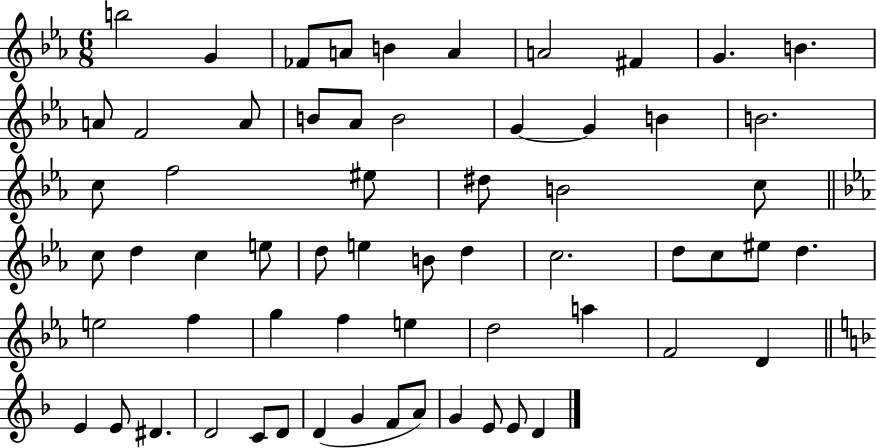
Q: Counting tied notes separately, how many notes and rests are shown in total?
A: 62